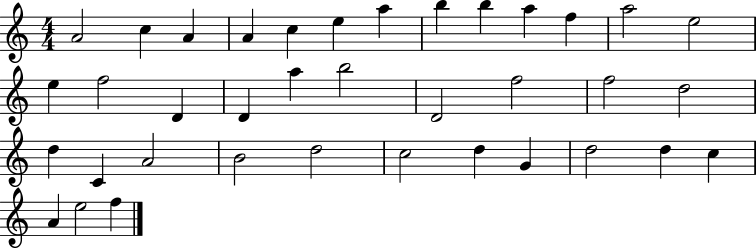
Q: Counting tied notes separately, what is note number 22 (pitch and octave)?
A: F5